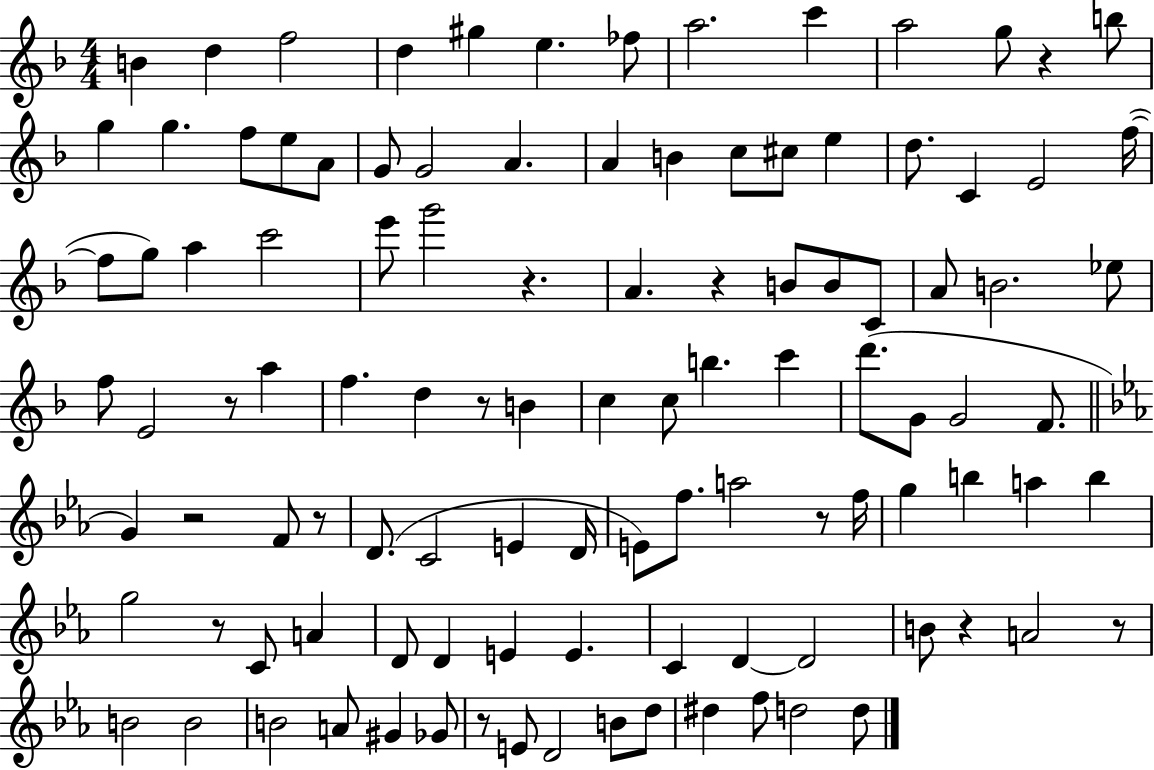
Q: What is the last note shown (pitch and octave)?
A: D5